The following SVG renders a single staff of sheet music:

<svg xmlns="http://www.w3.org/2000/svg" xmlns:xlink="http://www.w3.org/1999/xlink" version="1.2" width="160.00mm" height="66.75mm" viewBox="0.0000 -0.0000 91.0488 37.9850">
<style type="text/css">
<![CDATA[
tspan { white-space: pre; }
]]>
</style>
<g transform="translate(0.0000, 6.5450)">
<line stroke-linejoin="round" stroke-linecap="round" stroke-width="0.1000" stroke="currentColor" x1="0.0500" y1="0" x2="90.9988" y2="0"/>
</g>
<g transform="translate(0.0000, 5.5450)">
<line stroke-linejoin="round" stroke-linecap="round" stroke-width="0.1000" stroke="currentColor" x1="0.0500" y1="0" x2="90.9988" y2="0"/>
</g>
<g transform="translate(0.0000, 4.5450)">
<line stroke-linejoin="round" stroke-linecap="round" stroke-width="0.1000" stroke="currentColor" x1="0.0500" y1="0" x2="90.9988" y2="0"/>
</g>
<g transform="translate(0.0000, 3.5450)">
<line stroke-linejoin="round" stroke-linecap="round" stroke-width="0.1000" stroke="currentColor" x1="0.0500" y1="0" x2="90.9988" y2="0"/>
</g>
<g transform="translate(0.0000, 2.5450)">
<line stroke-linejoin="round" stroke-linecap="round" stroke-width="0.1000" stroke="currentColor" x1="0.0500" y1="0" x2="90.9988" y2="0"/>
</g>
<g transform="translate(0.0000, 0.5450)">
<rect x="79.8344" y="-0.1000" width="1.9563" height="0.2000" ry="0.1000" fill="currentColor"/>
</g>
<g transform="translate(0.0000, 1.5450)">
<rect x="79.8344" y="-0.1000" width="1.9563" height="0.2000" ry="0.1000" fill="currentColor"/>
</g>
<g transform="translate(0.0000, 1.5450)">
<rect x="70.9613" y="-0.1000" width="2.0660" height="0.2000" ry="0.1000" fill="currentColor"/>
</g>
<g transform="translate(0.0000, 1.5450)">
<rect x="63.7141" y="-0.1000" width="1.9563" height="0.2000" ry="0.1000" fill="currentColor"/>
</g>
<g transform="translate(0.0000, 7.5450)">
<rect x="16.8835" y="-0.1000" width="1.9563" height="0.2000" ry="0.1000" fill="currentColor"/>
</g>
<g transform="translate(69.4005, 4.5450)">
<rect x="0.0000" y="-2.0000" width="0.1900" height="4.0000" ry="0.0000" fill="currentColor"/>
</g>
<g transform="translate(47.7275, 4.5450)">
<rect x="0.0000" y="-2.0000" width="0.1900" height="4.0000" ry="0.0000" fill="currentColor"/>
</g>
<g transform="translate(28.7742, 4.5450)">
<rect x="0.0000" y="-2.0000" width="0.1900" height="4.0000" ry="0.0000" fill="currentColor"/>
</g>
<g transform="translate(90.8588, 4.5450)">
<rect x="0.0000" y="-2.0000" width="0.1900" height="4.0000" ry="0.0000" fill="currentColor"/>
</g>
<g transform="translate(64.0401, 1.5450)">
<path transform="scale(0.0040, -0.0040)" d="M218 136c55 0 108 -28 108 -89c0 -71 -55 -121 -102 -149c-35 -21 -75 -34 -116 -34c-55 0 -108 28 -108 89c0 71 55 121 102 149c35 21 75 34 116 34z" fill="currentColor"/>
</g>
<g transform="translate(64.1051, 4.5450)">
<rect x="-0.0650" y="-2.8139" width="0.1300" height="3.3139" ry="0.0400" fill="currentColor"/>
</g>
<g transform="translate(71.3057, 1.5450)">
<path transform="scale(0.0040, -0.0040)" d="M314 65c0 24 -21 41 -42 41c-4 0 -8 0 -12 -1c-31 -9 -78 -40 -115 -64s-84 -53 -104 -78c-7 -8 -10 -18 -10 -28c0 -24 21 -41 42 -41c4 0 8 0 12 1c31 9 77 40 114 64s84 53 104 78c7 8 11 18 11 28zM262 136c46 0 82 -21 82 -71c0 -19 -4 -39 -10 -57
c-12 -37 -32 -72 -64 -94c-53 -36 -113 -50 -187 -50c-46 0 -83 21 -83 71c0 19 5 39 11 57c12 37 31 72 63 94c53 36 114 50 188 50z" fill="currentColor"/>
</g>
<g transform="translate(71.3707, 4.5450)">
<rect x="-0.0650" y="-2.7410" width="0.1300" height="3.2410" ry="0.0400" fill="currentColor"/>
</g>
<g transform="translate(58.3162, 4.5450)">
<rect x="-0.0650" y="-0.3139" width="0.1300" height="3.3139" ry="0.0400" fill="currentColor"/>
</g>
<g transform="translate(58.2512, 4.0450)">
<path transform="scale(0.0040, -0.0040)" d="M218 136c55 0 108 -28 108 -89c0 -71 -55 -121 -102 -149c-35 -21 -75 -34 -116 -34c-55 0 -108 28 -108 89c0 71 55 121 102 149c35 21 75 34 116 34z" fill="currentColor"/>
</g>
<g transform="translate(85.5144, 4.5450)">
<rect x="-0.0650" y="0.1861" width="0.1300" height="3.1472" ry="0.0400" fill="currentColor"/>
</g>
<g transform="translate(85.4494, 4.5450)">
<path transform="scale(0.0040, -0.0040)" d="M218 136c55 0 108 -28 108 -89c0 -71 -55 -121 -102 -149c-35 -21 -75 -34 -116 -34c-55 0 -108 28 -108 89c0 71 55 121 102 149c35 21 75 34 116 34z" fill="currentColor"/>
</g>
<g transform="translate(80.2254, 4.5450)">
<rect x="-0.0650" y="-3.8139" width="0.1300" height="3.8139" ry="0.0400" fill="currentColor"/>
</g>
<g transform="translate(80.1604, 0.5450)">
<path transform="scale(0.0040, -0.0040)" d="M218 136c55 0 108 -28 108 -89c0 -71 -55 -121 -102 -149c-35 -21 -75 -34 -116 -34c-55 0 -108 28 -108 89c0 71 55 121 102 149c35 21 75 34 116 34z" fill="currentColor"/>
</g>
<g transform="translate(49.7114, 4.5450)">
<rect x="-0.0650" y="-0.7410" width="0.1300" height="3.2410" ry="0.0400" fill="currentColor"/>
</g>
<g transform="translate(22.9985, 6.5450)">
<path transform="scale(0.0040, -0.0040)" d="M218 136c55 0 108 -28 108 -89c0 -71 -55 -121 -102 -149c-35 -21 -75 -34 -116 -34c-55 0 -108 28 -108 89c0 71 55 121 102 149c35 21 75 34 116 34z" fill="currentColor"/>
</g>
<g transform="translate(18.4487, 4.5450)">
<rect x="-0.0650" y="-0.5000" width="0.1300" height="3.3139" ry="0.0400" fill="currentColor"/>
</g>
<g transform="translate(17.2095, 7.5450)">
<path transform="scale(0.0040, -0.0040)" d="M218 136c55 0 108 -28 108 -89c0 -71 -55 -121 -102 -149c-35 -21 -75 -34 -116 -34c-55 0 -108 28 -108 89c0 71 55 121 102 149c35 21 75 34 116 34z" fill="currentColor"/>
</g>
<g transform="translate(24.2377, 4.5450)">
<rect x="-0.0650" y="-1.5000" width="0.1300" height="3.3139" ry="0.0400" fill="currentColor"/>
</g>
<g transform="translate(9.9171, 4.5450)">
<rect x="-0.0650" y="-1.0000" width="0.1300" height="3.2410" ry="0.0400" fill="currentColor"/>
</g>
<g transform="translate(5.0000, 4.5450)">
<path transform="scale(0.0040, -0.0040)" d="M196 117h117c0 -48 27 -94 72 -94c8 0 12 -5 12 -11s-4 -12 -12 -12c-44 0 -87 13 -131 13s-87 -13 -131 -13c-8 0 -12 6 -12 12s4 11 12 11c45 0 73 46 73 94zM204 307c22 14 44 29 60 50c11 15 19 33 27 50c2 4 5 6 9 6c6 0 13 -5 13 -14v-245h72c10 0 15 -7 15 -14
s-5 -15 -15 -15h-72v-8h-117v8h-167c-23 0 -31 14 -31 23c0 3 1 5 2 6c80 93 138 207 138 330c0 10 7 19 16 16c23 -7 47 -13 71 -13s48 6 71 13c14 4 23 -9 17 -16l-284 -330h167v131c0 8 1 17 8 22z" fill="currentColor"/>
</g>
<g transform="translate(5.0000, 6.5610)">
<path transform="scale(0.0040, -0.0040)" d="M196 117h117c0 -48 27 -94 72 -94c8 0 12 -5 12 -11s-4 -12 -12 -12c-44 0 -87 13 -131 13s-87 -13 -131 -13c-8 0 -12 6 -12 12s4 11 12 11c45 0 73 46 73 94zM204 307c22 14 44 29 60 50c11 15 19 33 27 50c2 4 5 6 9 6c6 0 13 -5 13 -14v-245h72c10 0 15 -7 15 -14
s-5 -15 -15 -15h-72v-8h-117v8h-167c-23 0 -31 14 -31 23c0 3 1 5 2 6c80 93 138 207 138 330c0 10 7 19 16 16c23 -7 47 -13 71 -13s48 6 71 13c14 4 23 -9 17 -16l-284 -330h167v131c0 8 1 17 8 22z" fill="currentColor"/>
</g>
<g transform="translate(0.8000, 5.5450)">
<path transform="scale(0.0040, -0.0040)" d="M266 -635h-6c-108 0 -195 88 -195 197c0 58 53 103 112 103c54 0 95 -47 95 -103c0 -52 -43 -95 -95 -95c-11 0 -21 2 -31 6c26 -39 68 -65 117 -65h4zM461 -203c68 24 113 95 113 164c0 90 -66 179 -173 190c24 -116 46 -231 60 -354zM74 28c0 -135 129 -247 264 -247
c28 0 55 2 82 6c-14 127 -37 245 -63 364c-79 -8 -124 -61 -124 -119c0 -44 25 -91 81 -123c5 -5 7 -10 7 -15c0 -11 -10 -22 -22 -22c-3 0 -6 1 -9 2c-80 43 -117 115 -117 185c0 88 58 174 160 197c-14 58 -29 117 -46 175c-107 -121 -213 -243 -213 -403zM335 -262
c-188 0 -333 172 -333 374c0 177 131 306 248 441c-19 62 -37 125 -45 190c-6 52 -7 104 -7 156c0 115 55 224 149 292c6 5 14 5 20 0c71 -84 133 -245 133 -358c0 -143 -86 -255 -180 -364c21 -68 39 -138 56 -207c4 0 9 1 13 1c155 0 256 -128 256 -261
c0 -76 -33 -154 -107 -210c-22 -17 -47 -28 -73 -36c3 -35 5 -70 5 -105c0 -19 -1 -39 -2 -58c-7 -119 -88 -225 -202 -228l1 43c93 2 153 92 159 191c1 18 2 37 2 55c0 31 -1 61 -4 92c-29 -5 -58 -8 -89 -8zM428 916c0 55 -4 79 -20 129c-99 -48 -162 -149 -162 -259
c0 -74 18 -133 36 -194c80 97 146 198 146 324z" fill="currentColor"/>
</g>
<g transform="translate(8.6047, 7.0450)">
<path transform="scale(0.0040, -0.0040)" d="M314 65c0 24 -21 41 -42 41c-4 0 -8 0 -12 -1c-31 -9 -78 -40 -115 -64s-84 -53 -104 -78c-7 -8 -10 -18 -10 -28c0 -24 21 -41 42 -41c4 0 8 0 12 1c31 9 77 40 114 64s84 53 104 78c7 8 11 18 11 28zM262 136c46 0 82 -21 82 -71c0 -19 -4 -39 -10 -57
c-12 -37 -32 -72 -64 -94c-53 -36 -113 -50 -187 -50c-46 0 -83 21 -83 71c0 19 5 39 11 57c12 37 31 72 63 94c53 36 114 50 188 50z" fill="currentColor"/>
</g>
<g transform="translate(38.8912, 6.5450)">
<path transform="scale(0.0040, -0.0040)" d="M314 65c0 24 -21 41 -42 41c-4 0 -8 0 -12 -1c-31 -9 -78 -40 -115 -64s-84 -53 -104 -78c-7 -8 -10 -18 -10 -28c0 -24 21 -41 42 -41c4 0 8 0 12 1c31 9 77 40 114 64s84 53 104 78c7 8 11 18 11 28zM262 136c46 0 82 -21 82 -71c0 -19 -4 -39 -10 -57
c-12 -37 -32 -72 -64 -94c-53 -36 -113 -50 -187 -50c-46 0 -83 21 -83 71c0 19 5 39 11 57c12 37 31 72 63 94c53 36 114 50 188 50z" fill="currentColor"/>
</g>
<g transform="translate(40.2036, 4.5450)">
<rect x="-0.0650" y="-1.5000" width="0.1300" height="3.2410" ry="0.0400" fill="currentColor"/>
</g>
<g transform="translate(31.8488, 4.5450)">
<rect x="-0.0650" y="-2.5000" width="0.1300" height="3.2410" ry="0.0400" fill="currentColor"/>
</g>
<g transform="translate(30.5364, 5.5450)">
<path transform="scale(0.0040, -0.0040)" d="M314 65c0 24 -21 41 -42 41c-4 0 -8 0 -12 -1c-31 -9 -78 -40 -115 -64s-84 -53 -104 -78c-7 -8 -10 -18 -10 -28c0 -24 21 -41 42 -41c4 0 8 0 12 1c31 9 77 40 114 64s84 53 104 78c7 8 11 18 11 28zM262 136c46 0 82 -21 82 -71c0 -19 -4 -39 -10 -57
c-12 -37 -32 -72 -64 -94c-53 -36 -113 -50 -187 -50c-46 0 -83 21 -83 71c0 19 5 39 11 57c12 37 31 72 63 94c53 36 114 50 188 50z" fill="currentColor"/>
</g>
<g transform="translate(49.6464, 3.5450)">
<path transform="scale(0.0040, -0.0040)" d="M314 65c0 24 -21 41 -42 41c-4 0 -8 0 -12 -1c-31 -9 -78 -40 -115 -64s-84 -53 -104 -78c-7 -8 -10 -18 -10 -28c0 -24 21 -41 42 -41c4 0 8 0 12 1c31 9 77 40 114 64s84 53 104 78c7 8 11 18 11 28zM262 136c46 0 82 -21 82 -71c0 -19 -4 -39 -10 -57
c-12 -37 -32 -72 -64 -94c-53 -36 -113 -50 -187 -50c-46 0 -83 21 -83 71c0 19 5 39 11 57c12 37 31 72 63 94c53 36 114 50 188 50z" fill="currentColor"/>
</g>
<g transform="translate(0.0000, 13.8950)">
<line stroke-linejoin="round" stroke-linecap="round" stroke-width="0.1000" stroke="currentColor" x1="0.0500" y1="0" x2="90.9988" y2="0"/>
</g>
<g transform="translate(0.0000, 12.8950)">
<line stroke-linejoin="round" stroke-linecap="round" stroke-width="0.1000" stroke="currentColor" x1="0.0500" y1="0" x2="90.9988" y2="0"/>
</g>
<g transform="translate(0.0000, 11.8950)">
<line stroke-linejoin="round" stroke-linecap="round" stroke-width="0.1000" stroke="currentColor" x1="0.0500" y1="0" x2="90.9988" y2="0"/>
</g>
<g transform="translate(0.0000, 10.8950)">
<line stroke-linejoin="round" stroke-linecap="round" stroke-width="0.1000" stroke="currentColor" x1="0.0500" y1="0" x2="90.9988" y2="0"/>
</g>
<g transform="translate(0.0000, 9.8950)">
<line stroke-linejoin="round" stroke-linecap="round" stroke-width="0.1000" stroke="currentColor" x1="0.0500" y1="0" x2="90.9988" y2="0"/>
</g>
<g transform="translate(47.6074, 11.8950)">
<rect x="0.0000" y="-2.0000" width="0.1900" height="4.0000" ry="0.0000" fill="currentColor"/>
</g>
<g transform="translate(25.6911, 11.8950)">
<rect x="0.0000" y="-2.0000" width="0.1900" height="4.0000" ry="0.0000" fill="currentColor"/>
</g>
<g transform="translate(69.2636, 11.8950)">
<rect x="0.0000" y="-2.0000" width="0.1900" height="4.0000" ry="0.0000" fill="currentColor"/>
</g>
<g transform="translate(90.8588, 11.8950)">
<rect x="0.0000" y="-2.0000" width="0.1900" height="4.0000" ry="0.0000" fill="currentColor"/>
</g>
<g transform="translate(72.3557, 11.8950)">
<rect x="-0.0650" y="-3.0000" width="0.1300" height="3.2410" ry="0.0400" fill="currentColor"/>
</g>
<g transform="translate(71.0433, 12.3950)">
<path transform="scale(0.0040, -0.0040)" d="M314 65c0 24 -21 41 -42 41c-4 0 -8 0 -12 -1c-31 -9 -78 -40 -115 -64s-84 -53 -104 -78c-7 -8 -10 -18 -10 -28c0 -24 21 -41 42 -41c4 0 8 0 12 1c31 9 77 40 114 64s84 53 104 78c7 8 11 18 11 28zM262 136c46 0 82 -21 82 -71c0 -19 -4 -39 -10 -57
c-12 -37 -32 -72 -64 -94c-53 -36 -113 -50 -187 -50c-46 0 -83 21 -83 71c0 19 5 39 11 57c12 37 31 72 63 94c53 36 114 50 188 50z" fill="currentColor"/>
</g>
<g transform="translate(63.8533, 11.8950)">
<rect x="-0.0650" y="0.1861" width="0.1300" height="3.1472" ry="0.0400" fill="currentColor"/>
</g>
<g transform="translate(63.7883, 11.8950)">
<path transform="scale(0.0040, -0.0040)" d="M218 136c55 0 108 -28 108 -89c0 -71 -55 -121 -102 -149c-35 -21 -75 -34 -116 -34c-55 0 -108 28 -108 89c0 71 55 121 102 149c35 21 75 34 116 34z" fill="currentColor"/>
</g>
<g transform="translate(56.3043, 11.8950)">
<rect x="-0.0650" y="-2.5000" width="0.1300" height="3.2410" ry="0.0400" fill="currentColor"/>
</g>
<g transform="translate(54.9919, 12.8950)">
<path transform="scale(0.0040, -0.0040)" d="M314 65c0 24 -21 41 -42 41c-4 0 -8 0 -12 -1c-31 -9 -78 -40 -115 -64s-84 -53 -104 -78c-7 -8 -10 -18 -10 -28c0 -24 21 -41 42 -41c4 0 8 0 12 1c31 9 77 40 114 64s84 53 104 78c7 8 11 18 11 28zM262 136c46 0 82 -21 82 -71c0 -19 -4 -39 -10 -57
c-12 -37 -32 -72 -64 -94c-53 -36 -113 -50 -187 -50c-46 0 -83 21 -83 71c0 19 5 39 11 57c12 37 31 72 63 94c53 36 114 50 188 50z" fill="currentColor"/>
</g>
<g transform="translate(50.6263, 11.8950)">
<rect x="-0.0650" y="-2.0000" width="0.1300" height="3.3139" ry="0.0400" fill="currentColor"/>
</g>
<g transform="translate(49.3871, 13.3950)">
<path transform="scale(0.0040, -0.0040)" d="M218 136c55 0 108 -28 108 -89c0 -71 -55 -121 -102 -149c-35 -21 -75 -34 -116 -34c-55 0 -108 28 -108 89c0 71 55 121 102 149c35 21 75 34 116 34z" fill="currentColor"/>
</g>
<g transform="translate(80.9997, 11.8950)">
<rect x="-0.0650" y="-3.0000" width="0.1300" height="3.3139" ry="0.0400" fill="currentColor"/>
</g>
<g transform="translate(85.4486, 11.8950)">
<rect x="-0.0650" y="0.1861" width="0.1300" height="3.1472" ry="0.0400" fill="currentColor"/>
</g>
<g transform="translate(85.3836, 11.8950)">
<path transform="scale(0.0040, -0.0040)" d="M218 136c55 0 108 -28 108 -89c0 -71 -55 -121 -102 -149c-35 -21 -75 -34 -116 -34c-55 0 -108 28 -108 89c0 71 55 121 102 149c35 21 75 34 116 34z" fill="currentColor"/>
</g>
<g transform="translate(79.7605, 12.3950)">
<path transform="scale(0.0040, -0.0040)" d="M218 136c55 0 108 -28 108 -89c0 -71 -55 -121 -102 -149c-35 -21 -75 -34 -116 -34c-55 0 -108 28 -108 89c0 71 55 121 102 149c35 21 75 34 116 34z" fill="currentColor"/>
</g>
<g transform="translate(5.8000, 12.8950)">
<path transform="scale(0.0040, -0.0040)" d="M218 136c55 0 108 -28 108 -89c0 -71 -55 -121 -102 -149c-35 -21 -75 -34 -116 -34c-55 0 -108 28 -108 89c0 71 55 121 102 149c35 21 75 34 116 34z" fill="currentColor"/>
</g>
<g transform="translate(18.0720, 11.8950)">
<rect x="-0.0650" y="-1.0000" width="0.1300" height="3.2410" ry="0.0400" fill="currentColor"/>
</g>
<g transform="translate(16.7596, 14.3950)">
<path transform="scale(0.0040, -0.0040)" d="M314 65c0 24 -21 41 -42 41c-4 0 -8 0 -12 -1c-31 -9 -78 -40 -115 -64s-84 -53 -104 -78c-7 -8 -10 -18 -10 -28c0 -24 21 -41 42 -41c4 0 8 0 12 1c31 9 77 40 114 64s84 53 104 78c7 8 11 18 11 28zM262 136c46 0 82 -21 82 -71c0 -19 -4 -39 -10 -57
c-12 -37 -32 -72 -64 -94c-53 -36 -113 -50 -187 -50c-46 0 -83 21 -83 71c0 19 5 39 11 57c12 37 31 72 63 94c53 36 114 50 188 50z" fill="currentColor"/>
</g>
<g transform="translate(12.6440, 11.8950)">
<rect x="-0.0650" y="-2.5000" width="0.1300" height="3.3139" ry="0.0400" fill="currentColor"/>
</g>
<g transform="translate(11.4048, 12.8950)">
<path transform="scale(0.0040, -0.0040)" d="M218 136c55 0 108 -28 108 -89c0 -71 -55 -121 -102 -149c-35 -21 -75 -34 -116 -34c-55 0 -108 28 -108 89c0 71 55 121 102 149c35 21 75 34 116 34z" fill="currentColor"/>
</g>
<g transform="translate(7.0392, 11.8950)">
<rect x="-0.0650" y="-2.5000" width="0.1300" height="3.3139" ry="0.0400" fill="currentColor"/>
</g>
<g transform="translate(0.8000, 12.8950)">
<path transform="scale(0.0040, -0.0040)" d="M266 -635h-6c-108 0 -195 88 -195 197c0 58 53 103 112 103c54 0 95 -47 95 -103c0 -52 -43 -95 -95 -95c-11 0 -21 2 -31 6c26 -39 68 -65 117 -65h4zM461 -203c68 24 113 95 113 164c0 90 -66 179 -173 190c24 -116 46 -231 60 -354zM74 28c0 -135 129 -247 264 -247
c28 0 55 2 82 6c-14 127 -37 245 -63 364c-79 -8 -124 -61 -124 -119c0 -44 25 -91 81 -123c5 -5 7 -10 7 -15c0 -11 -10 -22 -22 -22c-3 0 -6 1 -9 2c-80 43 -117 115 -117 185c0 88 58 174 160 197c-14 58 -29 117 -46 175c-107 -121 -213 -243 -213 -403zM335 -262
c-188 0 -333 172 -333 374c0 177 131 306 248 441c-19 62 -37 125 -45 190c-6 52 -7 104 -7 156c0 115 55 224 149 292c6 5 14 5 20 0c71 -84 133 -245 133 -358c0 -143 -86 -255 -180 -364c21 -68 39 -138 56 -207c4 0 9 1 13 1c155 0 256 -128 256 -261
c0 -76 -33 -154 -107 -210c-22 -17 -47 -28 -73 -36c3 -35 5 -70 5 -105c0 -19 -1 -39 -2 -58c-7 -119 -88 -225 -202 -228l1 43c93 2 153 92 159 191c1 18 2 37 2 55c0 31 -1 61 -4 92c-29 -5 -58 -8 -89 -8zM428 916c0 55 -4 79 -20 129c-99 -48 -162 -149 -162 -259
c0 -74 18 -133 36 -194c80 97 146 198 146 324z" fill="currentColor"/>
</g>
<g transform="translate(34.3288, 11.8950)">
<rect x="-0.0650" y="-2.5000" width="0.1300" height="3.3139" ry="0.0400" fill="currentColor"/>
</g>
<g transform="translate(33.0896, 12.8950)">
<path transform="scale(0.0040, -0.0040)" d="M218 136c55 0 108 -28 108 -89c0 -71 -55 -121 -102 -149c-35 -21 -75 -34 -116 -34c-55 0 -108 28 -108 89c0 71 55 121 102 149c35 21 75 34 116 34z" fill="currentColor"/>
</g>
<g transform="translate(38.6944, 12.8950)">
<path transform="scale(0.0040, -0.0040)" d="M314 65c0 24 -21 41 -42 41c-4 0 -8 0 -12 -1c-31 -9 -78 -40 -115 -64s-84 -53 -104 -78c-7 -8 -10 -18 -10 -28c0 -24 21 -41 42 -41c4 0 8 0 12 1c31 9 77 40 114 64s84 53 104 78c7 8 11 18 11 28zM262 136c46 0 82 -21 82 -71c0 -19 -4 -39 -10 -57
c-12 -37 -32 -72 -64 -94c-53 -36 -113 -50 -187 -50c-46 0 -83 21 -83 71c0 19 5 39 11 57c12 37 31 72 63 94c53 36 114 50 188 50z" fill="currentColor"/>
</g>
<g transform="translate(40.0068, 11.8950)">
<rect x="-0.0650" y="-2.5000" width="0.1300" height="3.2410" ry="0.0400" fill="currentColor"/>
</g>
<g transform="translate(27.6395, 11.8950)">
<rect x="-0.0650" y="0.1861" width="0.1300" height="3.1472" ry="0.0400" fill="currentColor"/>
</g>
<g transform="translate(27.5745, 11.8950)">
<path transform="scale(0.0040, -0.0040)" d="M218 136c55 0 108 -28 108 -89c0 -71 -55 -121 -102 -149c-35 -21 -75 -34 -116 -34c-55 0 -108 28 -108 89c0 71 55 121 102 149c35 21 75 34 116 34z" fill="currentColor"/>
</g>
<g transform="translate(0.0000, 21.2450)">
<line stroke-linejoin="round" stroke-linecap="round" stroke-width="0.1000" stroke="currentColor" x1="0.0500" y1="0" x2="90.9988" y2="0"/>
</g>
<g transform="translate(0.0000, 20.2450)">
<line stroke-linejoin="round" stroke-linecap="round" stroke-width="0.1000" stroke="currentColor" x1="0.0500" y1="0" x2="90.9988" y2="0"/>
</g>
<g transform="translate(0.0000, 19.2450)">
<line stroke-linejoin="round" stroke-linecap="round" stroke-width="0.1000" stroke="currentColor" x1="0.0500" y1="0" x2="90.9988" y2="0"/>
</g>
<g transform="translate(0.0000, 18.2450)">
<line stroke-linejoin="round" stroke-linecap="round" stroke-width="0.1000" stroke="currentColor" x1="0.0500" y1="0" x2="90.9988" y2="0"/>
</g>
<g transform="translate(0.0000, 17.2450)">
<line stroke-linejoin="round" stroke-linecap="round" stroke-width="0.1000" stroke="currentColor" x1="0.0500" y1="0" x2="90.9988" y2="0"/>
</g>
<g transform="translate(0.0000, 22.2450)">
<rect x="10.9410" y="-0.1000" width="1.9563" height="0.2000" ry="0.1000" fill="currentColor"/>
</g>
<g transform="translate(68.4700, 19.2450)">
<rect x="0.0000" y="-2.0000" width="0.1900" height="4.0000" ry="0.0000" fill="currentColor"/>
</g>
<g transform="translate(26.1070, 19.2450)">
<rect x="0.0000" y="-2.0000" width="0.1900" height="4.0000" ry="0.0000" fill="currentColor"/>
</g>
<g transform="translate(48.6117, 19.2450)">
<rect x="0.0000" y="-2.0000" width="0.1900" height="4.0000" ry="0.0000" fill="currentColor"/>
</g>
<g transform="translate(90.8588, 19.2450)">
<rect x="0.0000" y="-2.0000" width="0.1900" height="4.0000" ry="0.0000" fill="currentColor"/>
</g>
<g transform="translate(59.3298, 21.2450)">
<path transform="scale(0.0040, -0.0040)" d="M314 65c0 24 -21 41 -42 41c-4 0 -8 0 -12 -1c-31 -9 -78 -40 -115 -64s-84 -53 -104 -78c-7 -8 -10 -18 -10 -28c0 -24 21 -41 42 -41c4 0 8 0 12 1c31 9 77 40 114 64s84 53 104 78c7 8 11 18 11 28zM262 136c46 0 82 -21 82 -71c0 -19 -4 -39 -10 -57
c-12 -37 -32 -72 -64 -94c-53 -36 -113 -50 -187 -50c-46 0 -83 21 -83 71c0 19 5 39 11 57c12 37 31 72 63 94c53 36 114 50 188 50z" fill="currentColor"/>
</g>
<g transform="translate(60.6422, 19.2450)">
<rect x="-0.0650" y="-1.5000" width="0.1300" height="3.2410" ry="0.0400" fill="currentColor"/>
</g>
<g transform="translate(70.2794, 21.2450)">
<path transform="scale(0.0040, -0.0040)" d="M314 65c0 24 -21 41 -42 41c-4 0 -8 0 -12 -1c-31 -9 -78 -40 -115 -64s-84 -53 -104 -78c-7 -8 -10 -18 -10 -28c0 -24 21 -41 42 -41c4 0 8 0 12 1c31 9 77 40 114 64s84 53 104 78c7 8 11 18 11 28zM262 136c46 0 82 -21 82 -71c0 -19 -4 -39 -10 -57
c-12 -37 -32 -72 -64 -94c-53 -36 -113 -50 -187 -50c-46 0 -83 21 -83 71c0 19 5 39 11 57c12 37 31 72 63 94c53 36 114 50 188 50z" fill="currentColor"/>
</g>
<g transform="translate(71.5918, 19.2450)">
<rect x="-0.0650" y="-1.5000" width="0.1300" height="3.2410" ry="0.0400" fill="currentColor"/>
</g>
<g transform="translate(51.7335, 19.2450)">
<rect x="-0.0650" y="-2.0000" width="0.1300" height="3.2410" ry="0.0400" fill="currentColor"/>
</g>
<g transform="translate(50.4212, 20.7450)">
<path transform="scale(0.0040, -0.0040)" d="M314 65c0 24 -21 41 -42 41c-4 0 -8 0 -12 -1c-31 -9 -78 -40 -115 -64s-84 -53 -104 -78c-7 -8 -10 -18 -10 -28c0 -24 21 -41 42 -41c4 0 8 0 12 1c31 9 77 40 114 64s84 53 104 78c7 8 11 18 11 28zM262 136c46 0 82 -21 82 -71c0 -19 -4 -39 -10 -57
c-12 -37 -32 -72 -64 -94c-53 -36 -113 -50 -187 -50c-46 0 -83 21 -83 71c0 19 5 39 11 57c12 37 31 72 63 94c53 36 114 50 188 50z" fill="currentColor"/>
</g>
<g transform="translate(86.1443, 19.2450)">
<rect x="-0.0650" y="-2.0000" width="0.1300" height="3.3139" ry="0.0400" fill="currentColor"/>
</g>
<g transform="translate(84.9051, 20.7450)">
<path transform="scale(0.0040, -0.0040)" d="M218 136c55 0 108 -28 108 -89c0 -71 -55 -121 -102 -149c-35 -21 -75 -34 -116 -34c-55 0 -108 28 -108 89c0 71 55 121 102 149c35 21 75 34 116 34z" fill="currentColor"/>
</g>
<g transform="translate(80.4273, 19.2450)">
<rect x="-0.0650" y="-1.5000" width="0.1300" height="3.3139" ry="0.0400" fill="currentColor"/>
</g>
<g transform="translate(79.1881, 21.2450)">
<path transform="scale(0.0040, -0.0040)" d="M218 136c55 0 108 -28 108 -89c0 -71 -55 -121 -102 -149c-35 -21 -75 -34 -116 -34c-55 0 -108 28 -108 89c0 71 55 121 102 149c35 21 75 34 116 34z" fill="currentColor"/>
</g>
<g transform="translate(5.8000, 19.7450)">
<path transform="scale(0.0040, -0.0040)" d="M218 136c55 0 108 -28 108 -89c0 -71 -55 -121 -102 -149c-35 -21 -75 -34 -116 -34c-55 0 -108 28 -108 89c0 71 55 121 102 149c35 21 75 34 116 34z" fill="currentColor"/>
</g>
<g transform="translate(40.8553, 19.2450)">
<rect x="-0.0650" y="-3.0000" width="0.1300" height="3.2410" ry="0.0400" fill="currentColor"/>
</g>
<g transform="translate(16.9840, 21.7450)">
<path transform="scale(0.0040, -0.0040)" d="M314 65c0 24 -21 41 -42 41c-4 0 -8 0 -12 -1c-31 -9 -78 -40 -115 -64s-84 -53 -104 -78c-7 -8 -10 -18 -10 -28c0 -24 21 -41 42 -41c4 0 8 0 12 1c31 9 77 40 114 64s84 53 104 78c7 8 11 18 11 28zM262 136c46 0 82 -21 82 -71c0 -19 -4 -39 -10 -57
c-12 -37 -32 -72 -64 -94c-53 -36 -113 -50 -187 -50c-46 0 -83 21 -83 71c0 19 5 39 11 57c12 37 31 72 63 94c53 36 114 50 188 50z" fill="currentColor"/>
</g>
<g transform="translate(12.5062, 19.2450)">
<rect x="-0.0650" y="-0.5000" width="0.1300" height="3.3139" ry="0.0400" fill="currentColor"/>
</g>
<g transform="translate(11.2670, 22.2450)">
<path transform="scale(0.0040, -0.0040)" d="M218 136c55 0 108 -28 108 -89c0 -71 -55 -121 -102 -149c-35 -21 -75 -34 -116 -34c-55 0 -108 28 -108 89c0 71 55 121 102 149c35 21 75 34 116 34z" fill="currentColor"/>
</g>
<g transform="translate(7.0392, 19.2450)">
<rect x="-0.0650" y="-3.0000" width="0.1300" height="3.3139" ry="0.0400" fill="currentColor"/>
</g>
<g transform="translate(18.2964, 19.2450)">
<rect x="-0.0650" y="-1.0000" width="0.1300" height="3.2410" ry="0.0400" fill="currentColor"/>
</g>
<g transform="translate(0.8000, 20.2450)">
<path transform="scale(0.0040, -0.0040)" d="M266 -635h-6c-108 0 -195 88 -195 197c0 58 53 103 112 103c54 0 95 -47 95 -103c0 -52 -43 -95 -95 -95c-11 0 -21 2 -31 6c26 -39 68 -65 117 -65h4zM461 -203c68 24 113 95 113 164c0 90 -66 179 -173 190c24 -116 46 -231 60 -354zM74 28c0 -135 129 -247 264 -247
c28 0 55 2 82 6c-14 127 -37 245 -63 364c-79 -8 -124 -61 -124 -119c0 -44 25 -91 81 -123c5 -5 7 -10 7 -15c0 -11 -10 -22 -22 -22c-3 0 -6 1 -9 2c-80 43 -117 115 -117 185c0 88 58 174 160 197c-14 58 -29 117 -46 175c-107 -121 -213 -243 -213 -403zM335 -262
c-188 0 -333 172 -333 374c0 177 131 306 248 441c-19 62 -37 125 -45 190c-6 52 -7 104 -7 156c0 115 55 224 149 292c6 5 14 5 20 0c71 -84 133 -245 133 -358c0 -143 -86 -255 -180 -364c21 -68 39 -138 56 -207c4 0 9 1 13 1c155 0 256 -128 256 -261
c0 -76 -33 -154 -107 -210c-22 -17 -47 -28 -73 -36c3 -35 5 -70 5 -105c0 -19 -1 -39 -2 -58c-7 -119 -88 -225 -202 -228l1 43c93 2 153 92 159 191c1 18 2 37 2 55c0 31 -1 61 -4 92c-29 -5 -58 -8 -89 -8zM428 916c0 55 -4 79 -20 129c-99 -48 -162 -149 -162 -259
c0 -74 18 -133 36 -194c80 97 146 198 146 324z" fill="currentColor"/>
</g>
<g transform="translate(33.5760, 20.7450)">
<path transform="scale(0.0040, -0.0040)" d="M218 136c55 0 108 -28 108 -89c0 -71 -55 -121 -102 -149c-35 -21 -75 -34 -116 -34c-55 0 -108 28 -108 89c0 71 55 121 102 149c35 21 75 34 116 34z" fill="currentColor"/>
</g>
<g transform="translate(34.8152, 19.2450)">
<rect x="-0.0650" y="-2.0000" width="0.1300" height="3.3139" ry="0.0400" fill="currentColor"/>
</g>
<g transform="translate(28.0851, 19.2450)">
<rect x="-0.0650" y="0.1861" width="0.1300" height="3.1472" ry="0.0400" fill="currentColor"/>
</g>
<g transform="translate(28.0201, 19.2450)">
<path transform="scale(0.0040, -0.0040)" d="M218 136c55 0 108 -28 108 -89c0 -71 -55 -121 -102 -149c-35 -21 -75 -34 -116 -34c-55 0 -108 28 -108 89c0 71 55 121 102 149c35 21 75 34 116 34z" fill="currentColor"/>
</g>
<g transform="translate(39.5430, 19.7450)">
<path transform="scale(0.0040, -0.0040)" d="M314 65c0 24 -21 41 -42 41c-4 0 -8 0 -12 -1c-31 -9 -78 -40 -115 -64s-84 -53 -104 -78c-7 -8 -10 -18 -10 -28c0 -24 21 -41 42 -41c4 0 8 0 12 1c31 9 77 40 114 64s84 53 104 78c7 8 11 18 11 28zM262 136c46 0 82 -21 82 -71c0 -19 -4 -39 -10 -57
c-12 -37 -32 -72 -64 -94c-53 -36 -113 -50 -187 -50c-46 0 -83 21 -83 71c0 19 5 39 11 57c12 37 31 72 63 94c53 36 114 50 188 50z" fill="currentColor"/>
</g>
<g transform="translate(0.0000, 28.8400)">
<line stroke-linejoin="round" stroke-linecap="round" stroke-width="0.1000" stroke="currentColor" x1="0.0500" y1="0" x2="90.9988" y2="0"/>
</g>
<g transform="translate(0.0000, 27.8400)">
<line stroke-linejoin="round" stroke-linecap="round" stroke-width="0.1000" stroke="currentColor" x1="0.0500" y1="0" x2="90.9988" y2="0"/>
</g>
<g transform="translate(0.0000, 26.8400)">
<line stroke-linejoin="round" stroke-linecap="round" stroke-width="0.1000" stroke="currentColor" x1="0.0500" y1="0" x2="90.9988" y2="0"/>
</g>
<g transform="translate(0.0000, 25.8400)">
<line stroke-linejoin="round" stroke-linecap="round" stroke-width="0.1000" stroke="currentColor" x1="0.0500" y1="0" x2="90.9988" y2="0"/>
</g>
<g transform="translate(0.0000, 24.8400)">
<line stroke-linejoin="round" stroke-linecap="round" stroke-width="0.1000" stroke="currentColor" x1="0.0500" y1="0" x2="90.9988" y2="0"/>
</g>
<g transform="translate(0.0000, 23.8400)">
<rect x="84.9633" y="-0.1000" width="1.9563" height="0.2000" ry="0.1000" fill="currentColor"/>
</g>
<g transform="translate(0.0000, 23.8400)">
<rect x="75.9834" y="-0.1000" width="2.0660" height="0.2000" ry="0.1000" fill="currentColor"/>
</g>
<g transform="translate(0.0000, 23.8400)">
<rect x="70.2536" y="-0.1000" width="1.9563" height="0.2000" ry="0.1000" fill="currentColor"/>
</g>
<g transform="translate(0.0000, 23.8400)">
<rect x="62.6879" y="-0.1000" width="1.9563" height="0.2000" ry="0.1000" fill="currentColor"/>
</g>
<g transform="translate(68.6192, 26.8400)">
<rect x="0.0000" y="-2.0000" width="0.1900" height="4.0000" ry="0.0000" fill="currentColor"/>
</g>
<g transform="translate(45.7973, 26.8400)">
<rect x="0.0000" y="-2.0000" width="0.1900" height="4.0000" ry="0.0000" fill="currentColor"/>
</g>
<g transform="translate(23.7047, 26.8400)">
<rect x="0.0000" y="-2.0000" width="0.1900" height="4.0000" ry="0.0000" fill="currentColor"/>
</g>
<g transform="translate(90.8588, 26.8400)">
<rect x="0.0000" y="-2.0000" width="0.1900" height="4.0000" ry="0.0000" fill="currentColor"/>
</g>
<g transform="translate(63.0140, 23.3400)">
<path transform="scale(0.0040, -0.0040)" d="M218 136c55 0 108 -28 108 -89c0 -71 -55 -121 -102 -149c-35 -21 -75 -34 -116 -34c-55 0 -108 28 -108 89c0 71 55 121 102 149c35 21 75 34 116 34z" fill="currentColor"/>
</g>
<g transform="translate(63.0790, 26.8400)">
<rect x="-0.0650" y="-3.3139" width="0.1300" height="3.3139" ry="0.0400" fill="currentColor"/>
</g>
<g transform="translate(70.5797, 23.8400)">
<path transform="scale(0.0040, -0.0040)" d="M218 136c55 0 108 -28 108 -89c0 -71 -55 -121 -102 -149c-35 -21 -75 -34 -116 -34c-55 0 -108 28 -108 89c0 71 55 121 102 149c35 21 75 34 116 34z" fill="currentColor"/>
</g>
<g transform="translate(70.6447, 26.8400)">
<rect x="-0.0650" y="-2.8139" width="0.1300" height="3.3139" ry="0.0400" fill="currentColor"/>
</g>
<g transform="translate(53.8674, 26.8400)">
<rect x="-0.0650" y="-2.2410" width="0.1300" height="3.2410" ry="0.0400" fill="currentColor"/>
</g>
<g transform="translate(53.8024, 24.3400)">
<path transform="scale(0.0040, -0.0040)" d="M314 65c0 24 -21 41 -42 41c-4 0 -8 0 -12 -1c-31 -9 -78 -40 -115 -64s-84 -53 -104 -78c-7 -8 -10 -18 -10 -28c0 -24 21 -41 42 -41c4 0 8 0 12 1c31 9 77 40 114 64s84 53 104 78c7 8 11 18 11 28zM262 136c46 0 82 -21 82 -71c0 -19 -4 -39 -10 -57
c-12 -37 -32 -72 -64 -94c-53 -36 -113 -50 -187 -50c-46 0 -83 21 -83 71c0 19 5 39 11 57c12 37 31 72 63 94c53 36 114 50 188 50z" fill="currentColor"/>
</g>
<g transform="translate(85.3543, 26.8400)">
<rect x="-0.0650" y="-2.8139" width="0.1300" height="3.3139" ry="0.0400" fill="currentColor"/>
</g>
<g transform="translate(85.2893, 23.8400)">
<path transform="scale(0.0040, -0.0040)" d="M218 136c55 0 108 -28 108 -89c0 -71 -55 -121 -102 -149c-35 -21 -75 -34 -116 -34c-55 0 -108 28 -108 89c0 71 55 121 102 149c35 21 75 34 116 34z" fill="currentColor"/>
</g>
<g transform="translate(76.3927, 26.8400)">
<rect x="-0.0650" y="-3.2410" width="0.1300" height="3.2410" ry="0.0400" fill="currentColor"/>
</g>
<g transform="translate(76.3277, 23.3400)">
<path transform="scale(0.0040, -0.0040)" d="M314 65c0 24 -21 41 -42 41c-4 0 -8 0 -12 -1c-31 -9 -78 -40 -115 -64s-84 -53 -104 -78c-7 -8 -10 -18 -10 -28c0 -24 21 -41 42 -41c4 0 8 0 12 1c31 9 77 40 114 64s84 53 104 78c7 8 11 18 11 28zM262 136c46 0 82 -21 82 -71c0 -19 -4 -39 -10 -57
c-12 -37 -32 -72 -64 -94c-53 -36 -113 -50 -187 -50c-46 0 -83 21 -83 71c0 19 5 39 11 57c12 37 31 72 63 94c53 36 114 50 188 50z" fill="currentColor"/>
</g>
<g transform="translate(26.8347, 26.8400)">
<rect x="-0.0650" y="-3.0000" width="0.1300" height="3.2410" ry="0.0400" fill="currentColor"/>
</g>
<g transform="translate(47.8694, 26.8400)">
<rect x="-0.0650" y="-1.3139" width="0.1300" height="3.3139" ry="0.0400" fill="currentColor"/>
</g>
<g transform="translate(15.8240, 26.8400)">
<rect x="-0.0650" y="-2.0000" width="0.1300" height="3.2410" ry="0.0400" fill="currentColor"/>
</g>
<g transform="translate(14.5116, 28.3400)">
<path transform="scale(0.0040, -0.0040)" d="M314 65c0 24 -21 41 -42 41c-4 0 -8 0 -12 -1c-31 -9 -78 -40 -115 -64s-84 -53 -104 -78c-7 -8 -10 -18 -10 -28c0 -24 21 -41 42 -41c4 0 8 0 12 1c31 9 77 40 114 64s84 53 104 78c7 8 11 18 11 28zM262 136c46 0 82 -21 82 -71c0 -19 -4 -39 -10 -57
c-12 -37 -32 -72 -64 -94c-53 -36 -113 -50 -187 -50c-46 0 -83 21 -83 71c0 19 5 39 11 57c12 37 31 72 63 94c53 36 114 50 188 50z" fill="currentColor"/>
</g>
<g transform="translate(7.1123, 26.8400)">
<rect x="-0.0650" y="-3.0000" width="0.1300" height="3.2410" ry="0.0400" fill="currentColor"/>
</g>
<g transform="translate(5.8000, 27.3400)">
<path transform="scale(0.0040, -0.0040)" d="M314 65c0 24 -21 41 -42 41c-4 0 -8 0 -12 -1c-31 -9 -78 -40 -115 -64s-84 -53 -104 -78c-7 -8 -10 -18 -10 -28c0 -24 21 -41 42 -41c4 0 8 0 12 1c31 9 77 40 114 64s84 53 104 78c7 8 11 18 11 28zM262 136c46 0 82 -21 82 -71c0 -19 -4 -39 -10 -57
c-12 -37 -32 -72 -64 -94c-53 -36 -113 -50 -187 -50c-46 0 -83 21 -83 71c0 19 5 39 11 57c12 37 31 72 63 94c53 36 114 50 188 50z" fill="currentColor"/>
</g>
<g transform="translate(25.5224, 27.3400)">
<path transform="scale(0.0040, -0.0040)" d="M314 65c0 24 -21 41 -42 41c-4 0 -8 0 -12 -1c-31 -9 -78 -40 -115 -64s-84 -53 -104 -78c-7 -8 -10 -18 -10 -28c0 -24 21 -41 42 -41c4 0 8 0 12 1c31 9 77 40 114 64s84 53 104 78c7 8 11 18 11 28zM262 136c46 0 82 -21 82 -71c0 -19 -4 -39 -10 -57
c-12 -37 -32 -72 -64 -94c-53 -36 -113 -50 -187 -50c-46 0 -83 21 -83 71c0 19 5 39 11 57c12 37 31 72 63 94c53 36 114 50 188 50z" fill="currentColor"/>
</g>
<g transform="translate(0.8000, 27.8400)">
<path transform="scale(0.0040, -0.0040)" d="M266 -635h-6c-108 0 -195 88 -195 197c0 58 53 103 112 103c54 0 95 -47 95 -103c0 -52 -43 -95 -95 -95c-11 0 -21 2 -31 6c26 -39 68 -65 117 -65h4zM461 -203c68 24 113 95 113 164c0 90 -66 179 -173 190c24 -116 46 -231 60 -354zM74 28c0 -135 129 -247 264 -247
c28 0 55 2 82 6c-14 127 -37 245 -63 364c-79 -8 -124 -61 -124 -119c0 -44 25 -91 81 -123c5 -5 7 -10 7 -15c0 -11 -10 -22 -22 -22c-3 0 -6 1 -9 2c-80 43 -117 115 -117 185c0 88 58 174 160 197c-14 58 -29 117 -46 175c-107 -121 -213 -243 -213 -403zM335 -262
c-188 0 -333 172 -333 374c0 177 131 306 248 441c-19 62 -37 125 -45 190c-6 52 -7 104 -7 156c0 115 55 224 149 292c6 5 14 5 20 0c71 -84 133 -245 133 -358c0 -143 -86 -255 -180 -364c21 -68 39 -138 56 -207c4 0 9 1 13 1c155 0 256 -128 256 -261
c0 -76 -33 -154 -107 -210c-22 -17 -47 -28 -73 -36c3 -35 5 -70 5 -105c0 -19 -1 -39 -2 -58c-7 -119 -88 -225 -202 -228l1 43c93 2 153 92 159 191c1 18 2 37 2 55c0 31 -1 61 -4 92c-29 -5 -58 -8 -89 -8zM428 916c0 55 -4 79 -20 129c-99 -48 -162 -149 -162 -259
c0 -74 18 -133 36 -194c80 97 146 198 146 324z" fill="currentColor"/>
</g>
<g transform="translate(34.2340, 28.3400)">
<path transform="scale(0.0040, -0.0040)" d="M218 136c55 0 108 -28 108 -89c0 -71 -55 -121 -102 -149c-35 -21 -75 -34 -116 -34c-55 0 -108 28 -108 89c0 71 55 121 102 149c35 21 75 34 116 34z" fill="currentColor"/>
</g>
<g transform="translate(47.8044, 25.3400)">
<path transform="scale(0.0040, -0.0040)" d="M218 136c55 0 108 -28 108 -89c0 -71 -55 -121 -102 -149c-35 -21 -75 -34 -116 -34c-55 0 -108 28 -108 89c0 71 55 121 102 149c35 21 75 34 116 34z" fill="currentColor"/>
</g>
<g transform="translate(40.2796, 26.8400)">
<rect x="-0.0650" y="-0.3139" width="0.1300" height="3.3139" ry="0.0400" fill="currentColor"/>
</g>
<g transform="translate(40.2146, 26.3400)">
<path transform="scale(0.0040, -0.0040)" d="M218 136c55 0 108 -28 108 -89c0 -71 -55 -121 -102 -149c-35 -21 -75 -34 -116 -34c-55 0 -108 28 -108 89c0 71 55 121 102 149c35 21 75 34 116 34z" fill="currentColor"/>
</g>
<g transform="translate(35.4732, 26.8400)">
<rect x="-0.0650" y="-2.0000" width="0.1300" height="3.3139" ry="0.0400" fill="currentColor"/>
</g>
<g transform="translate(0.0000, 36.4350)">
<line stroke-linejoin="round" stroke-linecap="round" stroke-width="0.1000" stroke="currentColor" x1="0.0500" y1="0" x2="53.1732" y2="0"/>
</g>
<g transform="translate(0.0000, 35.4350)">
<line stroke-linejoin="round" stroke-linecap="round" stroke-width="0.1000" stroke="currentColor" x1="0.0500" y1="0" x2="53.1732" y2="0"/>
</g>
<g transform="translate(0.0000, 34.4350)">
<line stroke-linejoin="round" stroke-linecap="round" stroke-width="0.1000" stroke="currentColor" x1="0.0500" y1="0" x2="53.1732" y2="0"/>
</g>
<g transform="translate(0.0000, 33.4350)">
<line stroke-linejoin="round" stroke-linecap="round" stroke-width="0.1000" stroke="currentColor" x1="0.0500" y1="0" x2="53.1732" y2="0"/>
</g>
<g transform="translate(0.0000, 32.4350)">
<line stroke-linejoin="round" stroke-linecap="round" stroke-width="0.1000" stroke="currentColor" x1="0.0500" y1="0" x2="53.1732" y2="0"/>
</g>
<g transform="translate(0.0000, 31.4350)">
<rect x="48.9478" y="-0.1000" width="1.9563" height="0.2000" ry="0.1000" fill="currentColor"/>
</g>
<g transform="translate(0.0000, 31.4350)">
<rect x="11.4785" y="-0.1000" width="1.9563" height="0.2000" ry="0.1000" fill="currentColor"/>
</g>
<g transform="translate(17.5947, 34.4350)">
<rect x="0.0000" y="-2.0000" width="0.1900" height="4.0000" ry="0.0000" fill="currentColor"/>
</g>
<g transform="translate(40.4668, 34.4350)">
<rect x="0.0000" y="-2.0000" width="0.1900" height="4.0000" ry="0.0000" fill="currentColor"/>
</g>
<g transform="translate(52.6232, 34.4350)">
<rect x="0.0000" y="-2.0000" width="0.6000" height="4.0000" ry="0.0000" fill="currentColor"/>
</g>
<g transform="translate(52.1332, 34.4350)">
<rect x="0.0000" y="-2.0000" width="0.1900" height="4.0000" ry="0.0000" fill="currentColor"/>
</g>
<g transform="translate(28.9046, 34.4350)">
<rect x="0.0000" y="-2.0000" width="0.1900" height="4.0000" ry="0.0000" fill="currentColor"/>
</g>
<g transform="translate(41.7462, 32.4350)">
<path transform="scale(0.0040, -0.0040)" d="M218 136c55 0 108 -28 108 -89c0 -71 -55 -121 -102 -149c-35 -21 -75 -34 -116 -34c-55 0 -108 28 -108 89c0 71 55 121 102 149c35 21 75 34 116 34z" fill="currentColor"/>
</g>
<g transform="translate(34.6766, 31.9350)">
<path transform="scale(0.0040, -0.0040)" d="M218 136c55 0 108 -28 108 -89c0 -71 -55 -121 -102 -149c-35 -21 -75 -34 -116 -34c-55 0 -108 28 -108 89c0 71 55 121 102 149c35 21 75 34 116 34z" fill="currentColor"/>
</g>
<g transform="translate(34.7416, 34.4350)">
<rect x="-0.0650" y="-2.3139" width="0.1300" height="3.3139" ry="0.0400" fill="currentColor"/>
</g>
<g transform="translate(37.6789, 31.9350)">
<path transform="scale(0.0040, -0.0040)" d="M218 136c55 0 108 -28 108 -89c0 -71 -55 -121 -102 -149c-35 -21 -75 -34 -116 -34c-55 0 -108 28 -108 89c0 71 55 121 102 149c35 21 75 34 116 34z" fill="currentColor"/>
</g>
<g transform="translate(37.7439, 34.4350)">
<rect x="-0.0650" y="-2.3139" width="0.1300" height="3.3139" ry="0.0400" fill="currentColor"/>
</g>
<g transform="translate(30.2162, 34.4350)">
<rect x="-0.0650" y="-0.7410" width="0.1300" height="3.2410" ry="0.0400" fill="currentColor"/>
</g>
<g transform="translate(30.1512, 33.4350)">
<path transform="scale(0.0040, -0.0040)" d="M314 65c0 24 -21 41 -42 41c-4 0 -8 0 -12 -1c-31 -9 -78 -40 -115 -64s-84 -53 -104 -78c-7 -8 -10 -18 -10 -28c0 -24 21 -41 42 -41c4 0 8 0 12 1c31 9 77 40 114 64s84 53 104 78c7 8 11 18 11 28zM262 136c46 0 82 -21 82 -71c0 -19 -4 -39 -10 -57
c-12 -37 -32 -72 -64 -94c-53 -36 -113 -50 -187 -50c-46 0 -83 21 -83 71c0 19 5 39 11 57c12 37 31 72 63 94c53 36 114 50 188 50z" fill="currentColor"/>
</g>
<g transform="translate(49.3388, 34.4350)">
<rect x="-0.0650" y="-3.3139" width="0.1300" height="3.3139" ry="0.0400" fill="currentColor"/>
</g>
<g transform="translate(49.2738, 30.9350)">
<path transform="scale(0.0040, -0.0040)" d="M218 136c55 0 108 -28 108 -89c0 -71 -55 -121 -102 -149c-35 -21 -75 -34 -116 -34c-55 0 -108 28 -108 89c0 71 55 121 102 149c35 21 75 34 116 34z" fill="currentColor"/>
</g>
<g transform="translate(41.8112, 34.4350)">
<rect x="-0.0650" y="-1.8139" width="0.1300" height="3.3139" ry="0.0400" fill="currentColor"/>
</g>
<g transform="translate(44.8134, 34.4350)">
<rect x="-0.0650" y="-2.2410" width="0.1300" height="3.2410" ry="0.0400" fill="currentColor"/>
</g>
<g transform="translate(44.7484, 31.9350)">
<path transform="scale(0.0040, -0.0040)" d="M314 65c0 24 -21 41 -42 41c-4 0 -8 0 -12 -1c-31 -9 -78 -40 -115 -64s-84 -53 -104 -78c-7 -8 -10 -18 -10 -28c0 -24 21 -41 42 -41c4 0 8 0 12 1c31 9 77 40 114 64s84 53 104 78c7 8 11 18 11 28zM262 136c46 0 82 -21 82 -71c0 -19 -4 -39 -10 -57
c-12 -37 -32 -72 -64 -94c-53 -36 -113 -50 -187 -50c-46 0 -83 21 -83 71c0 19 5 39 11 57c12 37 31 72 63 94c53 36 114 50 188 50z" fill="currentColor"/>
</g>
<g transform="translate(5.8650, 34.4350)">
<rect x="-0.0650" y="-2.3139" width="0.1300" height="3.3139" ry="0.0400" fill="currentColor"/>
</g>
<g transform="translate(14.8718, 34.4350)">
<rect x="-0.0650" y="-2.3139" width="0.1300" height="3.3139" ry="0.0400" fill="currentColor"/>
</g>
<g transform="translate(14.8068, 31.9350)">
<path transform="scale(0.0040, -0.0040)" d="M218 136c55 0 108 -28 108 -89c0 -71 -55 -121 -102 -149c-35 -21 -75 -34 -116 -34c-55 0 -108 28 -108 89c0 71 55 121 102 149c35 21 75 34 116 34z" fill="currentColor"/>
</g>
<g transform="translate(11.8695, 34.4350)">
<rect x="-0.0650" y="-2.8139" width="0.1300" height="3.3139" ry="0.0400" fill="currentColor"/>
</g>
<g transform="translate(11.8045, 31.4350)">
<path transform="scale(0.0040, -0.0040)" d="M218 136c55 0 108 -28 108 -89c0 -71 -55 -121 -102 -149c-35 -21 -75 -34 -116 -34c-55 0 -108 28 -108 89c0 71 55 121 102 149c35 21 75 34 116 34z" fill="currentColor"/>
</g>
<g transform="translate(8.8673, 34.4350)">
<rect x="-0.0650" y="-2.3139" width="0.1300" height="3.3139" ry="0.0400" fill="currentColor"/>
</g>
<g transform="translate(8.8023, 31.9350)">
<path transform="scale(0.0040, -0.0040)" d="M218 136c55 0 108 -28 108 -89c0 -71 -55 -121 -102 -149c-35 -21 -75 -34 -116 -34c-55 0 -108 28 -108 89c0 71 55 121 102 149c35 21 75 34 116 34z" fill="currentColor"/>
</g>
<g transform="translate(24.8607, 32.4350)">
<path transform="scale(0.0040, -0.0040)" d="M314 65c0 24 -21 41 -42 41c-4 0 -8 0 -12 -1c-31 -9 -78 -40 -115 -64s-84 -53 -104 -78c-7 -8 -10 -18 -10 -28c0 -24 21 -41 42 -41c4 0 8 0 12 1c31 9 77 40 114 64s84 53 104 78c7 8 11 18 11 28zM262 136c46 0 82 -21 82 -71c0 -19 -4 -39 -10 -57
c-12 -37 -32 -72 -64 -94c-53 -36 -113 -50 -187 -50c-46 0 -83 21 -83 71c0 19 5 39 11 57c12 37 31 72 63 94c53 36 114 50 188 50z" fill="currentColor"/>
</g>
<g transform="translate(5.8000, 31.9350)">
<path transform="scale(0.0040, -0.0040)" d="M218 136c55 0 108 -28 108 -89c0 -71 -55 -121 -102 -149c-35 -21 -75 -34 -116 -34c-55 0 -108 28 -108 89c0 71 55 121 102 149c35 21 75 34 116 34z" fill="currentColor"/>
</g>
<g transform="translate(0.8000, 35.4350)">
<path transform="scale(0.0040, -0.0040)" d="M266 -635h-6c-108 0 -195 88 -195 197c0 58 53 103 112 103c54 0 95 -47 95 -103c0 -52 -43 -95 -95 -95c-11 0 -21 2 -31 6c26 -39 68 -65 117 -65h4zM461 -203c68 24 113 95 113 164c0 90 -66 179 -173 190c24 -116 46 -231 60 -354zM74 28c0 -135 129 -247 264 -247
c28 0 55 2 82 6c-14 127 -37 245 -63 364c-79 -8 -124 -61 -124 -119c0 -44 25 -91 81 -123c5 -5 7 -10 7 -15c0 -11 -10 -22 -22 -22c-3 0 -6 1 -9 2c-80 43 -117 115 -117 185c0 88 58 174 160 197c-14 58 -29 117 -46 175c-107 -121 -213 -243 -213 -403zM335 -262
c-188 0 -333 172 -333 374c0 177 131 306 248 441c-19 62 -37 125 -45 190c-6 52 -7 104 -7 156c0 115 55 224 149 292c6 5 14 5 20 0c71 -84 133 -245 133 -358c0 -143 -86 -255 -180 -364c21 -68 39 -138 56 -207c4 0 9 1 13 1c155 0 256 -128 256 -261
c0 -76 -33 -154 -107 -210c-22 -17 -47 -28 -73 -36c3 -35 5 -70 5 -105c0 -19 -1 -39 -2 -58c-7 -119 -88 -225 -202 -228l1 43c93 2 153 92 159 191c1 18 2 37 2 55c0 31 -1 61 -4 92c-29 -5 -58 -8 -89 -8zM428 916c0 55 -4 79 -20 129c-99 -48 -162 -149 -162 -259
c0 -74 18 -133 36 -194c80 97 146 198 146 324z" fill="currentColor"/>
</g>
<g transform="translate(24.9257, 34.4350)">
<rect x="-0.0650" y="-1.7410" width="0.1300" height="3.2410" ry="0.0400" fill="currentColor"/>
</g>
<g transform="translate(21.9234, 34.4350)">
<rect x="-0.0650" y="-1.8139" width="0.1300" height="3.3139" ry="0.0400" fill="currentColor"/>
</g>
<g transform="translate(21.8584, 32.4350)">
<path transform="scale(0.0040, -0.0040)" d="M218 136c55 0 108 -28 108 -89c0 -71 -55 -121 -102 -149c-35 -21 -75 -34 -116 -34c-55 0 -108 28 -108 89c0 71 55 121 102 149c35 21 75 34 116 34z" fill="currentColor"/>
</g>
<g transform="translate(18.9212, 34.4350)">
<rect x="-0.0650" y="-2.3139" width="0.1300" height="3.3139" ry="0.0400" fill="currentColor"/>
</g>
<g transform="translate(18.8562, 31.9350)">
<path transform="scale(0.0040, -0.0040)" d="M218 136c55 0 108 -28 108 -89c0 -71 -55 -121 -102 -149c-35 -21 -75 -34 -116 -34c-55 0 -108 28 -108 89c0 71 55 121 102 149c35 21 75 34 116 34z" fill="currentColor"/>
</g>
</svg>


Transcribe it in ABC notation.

X:1
T:
M:4/4
L:1/8
K:C
D4 C2 E2 | G4 E4 | d4 c2 a2 | a4 c'2 B2 |
G2 G2 D4 | B2 G2 G4 | F2 G4 B2 | A4 A2 B2 |
A2 C2 D4 | B2 F2 A4 | F4 E4 | E4 E2 F2 |
A4 F4 | A4 F2 c2 | e2 g4 b2 | a2 b4 a2 |
g2 g2 a2 g2 | g2 f2 f4 | d4 g2 g2 | f2 g4 b2 |]